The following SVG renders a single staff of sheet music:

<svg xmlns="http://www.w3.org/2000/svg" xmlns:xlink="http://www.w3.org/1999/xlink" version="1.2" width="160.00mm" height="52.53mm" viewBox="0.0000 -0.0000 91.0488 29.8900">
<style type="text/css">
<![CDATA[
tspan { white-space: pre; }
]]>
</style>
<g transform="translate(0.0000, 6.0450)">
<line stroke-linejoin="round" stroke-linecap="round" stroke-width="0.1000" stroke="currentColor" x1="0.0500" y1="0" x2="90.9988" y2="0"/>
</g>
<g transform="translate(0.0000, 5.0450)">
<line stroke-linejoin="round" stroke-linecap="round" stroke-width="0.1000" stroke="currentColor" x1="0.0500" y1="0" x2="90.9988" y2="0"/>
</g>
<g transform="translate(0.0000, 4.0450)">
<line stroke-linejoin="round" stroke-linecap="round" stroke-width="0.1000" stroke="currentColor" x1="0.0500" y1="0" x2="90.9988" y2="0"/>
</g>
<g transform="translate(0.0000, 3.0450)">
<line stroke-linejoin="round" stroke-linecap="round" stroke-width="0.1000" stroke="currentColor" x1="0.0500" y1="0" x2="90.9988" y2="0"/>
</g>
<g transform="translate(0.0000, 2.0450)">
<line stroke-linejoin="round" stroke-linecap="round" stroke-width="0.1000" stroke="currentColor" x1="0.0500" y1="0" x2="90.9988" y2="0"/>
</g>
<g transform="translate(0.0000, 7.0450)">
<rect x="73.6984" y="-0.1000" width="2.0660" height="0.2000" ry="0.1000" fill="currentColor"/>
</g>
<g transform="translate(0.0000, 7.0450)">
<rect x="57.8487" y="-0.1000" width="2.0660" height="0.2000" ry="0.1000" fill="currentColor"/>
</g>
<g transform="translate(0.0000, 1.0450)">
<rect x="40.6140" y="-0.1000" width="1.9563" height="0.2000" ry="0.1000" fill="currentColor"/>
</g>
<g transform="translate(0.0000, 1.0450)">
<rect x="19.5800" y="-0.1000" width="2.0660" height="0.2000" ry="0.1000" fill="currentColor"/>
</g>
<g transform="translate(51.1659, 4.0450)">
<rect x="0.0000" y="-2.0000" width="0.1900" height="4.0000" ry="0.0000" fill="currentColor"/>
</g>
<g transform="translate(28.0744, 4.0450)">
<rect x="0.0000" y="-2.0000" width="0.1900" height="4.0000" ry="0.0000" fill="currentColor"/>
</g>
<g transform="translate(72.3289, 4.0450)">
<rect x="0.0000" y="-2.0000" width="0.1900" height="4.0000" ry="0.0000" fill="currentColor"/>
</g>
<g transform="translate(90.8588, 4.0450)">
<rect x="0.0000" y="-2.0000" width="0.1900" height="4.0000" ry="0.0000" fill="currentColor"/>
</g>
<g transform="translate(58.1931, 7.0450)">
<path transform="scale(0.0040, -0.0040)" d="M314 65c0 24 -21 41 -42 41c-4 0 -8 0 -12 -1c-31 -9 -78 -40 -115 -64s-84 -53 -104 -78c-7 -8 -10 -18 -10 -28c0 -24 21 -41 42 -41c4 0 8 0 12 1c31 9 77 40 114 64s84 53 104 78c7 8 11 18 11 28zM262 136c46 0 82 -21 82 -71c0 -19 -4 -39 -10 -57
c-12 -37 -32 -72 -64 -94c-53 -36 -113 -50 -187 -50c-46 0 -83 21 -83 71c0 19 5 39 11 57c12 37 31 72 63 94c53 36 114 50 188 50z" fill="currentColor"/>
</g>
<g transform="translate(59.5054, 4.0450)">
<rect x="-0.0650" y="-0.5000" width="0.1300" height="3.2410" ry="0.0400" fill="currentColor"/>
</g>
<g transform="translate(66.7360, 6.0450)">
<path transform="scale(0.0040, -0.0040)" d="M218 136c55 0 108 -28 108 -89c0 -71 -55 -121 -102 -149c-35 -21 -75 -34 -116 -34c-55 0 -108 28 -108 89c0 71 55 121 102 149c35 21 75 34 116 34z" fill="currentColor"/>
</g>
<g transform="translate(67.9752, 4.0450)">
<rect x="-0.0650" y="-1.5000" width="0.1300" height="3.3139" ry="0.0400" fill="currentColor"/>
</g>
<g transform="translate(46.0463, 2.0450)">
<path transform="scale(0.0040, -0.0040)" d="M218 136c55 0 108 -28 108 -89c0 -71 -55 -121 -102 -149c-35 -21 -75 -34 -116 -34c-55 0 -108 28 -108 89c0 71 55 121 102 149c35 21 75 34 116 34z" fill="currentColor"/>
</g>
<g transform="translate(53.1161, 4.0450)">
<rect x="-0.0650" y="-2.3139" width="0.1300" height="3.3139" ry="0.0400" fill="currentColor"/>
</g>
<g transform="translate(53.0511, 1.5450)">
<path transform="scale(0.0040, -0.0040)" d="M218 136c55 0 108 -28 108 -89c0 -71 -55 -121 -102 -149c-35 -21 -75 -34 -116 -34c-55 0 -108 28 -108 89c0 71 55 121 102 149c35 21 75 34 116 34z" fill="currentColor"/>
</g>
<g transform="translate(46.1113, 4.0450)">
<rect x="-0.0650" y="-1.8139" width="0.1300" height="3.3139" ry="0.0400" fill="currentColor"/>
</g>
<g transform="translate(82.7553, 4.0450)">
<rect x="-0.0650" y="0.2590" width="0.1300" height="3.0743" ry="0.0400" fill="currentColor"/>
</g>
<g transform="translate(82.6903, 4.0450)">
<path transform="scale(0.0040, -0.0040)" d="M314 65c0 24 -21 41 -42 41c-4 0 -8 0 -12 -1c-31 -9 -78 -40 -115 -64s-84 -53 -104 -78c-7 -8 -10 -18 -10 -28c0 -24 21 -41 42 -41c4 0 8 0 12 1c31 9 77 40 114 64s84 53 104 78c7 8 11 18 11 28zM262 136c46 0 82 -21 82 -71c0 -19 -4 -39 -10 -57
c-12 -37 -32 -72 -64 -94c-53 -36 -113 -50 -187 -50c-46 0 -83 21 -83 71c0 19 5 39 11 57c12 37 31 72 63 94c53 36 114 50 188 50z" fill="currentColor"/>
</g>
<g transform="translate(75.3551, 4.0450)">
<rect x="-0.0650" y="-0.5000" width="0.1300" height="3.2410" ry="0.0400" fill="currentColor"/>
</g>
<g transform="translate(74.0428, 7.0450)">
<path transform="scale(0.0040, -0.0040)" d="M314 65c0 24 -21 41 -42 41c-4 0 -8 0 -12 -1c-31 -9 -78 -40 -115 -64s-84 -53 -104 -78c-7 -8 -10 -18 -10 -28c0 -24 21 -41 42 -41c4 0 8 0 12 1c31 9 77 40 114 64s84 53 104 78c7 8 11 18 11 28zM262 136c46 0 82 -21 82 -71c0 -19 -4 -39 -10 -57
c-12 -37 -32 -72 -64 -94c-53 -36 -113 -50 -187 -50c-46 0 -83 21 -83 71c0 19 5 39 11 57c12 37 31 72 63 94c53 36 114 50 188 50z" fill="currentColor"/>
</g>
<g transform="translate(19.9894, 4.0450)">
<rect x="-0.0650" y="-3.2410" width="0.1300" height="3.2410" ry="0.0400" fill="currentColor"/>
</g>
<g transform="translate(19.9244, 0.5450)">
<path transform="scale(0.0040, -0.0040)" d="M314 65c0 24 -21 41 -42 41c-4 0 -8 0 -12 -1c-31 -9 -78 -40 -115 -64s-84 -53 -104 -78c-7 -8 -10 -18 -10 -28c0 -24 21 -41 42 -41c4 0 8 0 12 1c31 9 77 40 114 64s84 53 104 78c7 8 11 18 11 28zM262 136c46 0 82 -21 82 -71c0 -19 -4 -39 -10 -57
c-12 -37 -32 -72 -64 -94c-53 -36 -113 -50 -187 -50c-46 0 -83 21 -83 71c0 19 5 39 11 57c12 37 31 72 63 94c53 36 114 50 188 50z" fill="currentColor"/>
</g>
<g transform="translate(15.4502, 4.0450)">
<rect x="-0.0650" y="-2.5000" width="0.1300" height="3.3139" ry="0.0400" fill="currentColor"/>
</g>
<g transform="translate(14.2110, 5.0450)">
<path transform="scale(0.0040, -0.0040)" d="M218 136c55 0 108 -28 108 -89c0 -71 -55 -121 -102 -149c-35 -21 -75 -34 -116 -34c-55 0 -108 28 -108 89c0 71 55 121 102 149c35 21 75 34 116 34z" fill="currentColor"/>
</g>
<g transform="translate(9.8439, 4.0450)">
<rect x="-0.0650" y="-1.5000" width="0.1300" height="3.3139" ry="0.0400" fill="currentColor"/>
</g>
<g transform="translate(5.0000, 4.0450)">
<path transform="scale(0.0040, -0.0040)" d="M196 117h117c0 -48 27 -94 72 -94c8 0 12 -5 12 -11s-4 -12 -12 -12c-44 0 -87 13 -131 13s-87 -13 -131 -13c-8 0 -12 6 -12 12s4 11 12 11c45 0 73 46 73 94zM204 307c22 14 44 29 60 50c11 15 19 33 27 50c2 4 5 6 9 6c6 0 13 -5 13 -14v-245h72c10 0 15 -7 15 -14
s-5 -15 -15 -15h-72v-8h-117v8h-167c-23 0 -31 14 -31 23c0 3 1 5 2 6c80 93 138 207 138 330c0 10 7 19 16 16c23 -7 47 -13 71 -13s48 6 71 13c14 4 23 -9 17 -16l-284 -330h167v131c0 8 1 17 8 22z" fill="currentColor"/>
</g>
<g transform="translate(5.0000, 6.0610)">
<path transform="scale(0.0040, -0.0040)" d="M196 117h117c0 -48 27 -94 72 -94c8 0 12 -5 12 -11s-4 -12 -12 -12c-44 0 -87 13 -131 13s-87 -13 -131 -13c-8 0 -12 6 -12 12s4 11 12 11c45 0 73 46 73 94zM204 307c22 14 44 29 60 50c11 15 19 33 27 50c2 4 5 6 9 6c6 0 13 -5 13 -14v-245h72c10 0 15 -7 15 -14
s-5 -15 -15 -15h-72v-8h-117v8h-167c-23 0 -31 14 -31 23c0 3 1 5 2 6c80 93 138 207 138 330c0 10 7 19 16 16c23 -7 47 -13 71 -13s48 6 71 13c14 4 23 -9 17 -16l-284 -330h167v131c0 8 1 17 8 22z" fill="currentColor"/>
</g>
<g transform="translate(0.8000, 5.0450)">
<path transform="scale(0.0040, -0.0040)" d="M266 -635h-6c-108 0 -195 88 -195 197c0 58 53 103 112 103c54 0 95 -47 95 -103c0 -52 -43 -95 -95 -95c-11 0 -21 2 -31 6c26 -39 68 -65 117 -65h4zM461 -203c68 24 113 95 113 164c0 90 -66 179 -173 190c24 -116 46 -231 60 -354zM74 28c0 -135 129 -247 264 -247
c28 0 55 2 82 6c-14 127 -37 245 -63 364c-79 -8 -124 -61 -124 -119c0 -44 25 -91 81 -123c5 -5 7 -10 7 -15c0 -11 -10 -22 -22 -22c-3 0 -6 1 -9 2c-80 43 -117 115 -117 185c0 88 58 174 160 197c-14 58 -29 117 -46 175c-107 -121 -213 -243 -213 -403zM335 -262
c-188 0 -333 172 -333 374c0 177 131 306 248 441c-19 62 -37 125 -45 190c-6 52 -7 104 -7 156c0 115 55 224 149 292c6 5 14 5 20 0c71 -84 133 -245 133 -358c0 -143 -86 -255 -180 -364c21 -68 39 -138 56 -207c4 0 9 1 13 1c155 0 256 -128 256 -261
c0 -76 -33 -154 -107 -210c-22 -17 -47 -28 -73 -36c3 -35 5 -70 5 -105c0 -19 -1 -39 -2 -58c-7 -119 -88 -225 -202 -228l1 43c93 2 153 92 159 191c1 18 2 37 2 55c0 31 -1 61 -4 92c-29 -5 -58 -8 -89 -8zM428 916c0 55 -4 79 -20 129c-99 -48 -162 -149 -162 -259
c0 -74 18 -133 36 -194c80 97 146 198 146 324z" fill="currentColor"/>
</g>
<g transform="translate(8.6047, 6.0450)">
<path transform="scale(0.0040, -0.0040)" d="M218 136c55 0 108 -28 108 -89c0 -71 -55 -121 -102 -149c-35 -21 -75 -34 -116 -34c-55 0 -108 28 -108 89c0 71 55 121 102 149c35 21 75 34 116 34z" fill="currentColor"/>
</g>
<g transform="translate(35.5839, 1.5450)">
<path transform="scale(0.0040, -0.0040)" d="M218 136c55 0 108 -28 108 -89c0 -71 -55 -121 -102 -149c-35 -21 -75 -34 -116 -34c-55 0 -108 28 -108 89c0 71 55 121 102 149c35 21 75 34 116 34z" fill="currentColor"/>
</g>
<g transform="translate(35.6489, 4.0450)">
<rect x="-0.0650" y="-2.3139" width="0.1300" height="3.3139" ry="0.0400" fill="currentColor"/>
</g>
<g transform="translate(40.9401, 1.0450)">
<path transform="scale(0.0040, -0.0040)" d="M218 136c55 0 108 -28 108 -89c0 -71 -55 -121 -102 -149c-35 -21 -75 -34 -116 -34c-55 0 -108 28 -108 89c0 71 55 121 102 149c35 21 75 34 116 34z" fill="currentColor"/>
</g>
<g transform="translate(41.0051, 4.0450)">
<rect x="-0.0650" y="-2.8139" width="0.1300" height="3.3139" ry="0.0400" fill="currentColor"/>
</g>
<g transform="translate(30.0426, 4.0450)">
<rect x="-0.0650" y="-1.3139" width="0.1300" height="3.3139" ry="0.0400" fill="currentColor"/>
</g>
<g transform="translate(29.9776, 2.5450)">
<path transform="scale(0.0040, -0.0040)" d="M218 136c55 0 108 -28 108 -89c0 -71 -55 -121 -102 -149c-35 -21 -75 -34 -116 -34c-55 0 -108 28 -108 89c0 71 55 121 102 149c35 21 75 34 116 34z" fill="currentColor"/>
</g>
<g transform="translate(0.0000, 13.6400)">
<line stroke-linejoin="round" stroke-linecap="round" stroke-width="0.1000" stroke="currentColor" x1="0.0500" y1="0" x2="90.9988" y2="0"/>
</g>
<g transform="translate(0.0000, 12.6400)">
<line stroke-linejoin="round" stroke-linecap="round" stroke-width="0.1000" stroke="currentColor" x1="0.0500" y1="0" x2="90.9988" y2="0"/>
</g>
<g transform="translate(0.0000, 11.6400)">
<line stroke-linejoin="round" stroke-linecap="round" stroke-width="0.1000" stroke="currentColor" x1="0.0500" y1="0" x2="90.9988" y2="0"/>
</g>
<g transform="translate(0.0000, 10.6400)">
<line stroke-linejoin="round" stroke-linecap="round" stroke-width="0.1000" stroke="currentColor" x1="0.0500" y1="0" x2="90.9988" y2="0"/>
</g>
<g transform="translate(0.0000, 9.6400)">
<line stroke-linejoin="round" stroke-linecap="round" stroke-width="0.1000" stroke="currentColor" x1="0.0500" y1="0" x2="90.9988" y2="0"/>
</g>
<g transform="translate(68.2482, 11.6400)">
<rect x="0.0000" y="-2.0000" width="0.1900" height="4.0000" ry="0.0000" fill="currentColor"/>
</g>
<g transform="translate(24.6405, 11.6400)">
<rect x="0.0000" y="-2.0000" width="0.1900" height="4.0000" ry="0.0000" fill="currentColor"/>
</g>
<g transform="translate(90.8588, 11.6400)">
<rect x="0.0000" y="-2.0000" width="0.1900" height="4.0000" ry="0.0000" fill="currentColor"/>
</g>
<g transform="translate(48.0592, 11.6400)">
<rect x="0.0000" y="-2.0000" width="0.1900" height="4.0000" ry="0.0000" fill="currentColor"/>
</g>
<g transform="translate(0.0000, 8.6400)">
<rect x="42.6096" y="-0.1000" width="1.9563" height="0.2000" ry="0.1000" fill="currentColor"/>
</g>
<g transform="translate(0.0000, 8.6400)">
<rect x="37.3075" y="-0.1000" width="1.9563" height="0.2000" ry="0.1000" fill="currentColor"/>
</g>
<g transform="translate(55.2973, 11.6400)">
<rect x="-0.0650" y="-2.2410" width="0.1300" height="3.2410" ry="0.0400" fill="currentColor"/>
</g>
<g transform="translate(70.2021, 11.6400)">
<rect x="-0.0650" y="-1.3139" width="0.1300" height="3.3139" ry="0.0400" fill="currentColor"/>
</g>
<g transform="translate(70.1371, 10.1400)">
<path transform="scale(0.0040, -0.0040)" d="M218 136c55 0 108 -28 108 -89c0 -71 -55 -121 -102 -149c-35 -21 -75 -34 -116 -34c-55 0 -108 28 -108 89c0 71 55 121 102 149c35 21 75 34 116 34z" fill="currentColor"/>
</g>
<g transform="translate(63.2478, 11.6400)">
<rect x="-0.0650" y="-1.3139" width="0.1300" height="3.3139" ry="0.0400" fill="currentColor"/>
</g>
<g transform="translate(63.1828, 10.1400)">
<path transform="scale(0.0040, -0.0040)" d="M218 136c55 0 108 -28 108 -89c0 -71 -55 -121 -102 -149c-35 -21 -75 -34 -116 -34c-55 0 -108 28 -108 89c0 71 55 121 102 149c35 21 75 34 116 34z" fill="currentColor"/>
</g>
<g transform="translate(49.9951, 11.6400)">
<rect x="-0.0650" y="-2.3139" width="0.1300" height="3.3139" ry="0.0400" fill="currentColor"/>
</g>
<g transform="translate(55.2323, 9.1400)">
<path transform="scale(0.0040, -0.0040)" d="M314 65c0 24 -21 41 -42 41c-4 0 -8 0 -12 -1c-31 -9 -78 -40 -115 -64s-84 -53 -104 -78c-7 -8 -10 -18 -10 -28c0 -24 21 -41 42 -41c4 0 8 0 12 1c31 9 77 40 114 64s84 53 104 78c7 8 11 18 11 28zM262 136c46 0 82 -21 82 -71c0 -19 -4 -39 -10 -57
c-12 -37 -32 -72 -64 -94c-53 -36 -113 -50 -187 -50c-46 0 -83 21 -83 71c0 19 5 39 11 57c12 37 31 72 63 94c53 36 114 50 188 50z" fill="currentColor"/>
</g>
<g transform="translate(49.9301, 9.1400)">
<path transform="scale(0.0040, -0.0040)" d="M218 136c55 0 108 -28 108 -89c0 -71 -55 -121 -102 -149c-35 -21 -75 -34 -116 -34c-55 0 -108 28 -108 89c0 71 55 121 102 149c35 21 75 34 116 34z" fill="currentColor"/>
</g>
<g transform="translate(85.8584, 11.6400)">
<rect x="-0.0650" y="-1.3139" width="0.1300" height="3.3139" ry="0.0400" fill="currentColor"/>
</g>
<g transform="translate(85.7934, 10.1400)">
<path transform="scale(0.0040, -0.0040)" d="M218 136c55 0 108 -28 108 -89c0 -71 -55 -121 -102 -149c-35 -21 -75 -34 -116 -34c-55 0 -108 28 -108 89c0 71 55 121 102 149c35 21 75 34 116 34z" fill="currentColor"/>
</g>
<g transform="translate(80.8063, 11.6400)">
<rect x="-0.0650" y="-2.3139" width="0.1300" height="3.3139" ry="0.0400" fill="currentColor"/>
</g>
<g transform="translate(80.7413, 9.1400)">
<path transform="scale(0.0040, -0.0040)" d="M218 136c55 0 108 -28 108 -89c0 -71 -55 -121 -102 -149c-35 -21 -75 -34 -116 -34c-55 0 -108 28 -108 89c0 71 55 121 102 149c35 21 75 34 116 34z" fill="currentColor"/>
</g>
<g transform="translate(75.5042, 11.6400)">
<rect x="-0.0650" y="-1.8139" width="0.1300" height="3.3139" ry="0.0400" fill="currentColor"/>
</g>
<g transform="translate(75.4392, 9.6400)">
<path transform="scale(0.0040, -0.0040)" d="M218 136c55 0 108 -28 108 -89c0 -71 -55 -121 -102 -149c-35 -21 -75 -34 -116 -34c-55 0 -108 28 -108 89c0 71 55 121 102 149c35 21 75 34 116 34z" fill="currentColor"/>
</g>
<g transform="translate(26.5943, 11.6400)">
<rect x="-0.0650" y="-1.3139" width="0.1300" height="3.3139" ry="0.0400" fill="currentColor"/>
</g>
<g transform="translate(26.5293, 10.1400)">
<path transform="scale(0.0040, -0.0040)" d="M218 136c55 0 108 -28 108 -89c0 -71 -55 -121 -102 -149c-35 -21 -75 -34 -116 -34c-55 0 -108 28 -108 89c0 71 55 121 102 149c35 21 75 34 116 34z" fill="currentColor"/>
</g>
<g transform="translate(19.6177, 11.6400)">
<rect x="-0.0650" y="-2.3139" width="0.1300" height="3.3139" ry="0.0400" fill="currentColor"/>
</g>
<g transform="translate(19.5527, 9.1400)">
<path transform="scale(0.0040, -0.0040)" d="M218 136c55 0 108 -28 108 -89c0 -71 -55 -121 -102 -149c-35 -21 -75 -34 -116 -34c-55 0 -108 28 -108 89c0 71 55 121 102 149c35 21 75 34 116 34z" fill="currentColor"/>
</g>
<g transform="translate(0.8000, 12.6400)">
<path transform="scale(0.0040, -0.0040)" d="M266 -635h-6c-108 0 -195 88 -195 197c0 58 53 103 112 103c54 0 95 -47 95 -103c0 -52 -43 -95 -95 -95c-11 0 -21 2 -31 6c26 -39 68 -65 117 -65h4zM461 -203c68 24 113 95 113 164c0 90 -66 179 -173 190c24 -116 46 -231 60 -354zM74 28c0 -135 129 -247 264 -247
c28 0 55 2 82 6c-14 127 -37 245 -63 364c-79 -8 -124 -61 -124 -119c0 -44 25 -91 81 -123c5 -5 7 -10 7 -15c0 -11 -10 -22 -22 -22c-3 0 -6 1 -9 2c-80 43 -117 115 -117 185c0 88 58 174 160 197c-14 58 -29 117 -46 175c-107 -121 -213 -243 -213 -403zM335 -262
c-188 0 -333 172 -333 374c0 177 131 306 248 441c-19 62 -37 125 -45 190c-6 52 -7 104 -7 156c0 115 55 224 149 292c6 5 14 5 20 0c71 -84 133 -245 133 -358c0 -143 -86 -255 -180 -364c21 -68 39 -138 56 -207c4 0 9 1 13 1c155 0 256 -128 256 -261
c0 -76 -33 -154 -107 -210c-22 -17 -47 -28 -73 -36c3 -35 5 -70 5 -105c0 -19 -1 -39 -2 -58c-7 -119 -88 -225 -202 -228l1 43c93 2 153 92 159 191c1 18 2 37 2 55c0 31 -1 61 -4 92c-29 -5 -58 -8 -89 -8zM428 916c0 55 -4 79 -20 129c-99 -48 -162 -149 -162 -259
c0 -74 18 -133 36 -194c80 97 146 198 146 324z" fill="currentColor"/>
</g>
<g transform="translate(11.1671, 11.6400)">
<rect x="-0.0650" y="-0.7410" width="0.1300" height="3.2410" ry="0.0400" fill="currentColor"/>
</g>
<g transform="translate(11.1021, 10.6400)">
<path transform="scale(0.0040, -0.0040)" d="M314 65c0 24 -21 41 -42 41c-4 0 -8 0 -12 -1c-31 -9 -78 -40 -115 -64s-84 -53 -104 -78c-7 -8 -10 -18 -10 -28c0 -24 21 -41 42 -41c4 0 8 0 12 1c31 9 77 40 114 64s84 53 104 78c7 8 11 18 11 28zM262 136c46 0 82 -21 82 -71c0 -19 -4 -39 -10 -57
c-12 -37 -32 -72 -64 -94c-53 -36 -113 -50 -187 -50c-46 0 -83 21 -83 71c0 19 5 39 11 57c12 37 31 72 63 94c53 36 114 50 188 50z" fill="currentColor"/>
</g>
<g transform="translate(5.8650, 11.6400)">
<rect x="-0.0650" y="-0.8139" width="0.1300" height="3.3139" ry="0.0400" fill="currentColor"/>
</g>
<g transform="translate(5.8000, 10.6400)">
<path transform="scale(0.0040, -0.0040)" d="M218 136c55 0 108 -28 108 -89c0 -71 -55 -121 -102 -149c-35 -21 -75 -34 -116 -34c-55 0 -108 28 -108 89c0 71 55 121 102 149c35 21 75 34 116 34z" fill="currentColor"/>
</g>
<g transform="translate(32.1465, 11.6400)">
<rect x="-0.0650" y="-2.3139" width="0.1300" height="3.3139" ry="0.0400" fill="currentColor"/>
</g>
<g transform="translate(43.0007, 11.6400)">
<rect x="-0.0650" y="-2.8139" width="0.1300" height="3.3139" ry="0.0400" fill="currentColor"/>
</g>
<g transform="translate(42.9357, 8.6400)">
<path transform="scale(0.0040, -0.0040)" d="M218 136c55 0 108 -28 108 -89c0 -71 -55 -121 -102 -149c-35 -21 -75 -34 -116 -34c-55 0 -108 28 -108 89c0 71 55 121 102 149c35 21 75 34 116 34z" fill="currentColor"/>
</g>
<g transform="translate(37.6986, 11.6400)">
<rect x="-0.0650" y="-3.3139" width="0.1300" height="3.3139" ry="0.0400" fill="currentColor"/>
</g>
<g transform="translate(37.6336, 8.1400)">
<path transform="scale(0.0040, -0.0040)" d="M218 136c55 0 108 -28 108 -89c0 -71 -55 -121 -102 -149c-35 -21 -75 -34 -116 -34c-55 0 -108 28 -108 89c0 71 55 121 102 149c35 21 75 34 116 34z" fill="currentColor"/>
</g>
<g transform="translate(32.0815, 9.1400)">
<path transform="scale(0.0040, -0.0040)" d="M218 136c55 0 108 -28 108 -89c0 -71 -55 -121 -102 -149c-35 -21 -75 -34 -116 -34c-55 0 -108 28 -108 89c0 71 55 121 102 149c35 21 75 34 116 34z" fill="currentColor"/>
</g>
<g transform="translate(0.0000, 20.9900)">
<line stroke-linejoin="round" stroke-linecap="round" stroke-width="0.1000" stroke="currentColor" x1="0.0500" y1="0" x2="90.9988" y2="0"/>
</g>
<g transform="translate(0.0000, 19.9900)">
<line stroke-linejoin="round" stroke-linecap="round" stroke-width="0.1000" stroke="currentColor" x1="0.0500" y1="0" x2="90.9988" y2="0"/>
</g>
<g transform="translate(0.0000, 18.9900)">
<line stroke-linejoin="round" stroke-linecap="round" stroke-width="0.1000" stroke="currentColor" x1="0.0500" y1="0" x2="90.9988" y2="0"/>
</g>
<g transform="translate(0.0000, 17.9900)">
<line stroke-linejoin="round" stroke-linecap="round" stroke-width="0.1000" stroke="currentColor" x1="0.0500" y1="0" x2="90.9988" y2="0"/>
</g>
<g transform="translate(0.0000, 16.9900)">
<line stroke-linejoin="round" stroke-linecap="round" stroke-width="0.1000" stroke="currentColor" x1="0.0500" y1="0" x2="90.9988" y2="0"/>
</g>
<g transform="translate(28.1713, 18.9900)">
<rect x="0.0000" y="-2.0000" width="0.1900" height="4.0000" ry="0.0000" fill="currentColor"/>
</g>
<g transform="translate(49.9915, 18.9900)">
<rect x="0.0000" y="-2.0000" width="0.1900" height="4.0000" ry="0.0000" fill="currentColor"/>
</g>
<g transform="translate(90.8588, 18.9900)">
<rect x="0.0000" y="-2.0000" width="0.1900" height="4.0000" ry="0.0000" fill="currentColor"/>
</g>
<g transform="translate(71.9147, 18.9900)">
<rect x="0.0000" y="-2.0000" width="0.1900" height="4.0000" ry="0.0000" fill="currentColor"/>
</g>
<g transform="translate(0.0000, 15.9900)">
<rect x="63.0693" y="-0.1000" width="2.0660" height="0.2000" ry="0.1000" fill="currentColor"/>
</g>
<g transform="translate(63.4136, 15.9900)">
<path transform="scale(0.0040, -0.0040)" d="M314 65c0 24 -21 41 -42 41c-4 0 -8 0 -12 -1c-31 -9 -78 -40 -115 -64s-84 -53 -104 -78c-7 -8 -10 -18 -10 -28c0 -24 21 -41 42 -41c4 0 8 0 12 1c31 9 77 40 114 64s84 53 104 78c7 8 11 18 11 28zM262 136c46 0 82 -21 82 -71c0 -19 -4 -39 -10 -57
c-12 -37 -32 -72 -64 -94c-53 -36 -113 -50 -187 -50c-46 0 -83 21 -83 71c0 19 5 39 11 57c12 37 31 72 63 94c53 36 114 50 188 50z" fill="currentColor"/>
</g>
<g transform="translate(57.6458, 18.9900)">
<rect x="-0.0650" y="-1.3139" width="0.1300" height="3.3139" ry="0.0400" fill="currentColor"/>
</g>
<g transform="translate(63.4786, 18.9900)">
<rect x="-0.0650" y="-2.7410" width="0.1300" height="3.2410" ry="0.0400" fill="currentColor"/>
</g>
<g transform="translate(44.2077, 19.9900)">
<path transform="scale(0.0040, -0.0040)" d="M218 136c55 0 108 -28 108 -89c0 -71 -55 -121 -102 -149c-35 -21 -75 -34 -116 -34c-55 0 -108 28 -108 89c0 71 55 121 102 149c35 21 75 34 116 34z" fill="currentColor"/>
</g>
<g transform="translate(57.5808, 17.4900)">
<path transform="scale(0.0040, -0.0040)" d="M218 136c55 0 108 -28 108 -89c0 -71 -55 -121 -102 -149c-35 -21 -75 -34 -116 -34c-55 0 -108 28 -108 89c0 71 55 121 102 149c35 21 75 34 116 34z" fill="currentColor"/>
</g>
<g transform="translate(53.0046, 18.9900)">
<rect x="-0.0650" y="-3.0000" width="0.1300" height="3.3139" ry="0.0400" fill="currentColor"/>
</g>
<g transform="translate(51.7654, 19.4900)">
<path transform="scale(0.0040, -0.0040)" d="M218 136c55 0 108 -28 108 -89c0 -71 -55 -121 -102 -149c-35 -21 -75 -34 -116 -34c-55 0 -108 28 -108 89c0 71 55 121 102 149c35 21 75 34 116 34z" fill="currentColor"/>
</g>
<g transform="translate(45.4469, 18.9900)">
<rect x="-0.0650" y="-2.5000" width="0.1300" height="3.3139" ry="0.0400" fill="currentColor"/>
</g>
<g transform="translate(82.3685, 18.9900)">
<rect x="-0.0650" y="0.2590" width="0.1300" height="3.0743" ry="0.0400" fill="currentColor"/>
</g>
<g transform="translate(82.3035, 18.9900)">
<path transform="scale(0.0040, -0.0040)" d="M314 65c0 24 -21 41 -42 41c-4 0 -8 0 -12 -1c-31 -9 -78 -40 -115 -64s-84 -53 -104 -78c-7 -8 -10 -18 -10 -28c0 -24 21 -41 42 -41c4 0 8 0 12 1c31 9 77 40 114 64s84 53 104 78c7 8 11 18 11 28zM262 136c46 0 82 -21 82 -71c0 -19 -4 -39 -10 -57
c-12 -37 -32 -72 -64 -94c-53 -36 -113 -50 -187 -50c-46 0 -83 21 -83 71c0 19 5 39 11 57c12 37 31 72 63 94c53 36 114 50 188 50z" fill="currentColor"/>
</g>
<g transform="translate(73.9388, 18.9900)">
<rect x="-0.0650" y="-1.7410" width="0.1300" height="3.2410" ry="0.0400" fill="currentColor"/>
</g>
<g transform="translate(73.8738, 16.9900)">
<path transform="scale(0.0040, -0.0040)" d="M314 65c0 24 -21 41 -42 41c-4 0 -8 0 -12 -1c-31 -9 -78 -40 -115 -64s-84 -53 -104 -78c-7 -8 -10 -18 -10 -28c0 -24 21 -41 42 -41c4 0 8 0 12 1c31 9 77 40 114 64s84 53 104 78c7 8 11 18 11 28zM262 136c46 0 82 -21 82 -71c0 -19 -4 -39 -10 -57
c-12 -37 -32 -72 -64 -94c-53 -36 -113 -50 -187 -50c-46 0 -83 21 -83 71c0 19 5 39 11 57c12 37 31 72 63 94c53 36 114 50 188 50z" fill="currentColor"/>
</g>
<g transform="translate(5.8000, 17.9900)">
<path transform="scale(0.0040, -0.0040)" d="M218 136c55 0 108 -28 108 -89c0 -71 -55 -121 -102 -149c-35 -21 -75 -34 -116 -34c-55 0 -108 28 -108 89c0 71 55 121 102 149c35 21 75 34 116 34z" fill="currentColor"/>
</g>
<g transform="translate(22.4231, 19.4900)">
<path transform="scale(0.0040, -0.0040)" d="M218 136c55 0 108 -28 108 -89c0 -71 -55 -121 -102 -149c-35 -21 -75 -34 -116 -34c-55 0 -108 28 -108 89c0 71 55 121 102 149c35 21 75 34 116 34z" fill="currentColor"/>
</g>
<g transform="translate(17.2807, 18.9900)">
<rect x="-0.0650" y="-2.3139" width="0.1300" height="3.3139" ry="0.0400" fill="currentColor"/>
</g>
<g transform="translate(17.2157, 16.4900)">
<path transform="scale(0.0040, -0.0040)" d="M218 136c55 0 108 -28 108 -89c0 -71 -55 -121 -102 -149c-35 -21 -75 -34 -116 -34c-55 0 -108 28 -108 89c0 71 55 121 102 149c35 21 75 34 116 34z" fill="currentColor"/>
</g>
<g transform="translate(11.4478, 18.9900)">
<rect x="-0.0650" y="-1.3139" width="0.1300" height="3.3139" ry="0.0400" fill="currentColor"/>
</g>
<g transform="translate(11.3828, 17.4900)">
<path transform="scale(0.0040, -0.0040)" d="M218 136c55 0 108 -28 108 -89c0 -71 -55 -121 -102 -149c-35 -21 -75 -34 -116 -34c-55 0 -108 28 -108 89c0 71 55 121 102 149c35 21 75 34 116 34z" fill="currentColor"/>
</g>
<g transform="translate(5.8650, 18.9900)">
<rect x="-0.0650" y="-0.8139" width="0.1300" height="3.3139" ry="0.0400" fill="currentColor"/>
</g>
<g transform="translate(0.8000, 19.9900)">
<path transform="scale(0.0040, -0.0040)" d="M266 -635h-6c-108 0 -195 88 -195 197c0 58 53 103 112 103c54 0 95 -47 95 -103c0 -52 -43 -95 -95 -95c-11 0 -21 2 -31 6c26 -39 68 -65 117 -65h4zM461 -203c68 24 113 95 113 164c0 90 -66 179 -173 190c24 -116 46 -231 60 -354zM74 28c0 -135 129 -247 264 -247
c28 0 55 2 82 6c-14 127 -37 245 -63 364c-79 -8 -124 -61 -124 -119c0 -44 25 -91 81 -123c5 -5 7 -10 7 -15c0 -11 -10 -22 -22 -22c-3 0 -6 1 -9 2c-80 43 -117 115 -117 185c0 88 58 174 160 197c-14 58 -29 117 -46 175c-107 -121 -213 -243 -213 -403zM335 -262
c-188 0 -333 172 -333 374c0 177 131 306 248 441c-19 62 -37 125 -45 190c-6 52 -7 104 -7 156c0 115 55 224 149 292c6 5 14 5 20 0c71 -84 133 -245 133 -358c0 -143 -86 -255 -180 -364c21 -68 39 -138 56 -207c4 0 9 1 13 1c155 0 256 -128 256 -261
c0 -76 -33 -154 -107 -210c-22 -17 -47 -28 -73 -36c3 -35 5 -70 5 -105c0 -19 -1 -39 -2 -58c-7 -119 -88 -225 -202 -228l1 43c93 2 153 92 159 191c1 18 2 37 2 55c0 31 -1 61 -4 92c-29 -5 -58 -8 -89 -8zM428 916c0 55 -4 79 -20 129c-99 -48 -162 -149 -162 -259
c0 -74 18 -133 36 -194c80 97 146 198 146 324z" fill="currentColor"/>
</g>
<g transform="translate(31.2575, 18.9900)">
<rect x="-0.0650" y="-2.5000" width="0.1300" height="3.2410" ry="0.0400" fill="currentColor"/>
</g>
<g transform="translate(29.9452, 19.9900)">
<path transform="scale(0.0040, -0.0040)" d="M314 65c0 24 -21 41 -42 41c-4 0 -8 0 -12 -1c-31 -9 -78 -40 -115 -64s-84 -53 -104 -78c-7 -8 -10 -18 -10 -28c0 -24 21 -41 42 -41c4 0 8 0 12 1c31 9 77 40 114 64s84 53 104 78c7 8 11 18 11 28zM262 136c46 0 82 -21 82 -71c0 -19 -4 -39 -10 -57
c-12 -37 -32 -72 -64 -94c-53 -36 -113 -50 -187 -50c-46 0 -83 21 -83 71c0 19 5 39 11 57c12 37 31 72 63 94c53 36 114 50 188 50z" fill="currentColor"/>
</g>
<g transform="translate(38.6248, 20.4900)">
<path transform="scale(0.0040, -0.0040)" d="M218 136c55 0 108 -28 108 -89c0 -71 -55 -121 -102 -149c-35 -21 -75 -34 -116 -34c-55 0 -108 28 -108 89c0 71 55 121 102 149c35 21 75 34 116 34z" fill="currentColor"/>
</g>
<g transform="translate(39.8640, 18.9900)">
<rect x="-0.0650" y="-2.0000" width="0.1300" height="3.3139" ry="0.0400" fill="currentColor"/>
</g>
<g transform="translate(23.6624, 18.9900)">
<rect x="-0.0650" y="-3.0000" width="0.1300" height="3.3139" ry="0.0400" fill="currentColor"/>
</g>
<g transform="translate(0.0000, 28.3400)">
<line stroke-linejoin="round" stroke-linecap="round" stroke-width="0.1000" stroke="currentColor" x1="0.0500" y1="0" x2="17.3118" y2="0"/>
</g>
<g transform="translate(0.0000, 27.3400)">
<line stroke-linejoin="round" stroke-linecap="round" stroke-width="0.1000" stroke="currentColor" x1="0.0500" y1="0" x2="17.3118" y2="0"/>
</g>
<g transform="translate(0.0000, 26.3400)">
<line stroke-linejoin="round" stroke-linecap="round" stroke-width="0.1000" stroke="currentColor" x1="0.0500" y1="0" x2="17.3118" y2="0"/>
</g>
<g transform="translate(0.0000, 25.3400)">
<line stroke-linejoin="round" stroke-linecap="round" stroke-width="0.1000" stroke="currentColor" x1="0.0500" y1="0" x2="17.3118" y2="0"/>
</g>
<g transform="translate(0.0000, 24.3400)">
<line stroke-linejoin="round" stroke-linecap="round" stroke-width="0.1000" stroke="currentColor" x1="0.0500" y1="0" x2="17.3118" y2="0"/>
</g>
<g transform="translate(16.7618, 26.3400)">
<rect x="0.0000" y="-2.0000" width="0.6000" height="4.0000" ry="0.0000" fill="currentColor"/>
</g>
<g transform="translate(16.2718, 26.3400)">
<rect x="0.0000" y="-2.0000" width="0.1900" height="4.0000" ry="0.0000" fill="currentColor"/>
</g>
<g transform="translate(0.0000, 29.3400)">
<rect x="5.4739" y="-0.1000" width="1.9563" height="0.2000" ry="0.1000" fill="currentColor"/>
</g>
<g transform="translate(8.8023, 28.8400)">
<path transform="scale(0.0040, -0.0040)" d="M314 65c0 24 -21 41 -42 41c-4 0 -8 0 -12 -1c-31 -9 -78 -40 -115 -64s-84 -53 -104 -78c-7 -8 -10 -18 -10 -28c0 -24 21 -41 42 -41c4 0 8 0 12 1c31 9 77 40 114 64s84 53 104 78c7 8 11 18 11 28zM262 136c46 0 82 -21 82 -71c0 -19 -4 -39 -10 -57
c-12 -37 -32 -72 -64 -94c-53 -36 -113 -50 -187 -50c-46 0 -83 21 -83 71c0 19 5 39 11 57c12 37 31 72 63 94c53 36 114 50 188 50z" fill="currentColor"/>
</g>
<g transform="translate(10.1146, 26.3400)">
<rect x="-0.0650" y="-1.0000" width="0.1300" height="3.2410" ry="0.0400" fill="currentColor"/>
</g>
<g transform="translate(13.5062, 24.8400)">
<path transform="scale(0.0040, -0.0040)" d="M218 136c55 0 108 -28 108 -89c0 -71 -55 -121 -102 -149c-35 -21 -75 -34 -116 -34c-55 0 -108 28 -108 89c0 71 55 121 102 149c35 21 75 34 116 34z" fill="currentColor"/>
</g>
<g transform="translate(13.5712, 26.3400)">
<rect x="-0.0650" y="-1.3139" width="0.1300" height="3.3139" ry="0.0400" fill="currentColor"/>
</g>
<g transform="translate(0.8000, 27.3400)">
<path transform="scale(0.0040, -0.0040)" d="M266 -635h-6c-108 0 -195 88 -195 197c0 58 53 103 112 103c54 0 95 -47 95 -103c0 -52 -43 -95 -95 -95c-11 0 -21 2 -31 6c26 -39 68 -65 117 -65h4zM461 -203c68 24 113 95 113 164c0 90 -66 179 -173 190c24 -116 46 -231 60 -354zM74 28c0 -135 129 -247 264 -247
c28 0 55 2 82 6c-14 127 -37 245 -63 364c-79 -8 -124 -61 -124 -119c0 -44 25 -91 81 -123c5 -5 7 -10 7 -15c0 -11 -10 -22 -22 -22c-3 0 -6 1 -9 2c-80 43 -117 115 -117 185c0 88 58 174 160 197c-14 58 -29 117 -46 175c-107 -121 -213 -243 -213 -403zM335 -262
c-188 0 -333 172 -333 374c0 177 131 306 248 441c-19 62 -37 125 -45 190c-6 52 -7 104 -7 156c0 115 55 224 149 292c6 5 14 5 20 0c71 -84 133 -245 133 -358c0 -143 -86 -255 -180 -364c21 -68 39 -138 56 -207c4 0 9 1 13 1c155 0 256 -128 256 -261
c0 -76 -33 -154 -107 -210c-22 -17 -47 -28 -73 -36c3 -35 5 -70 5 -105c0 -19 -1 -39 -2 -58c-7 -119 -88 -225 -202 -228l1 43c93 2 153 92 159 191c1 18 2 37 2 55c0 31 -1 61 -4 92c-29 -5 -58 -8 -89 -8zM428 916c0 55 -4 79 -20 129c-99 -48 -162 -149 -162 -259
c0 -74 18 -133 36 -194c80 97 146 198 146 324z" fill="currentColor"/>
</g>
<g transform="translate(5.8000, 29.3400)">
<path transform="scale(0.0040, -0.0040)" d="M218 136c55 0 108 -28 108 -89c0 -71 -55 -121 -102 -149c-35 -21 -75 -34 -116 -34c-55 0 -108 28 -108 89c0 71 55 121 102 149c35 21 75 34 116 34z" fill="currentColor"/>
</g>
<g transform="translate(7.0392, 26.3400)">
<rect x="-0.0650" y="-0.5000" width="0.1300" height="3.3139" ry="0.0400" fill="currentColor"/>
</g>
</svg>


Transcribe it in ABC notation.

X:1
T:
M:4/4
L:1/8
K:C
E2 G2 b4 | e2 g2 a2 f2 | g2 C4 E2 | C4 B4 |
d2 d4 g2 | e2 g2 b2 a2 | g2 g4 e2 | e2 f2 g2 e2 |
d2 e2 g2 A2 | G4 F2 G2 | A2 e2 a4 | f4 B4 |
C2 D4 e2 |]